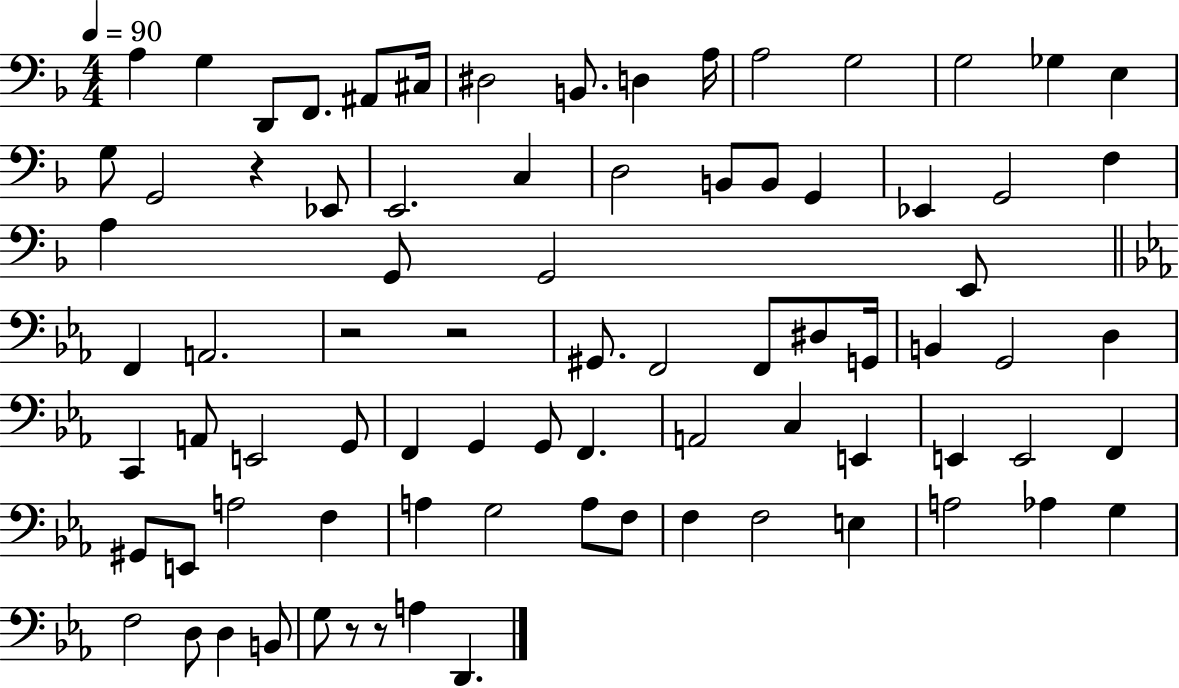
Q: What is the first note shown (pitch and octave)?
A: A3